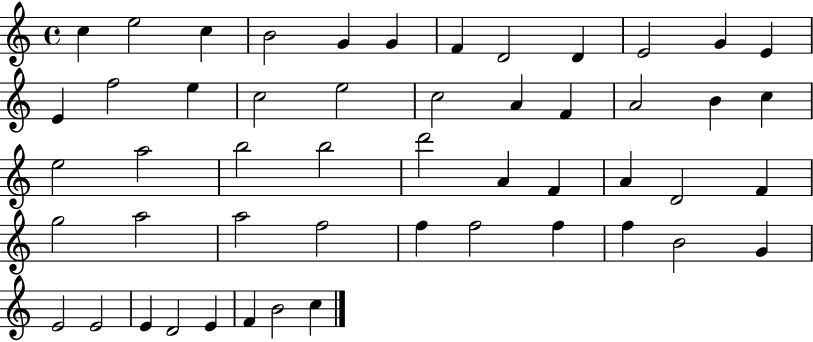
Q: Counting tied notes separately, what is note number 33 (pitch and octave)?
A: F4